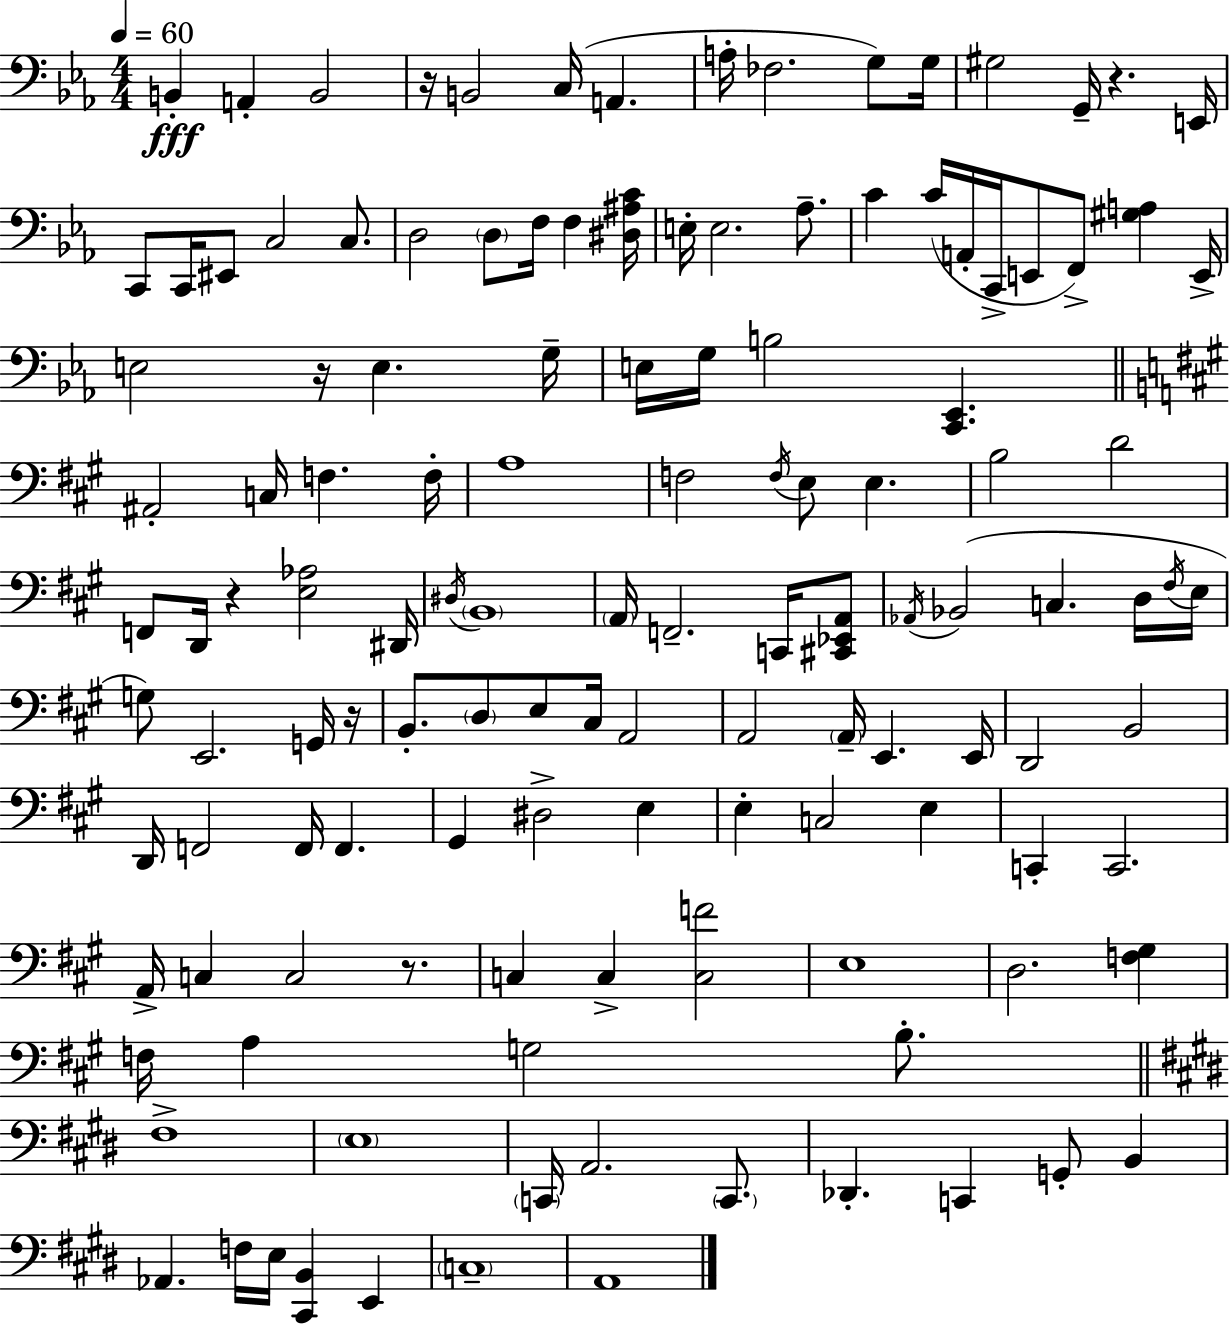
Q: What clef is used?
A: bass